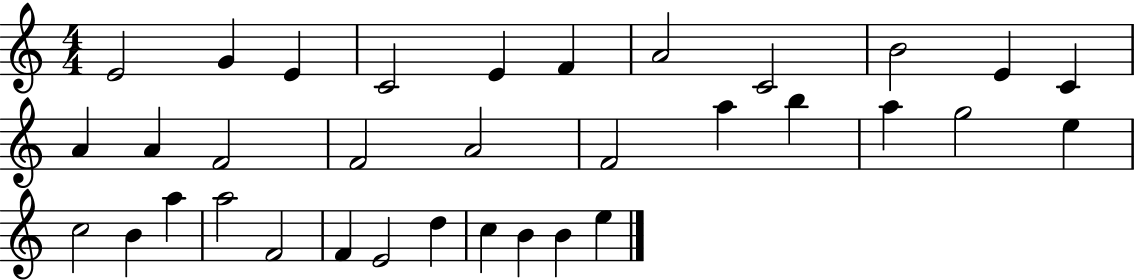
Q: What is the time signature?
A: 4/4